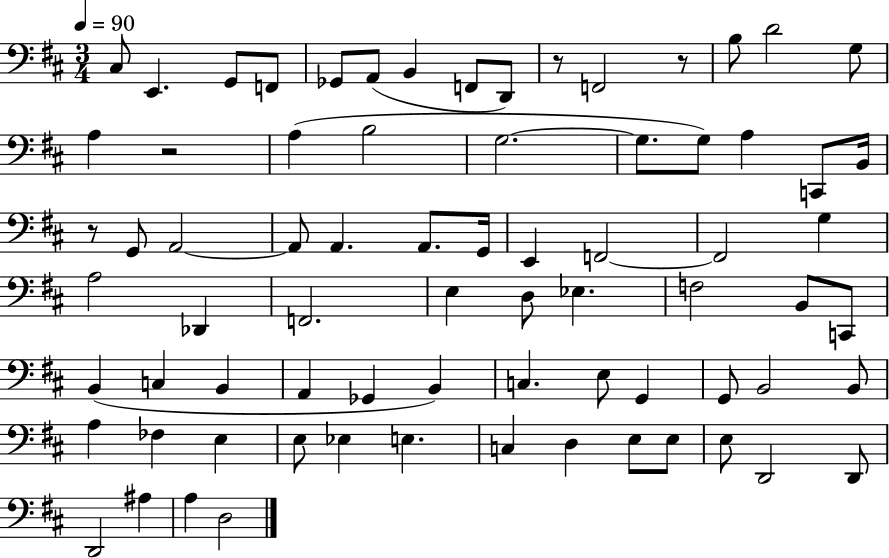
{
  \clef bass
  \numericTimeSignature
  \time 3/4
  \key d \major
  \tempo 4 = 90
  cis8 e,4. g,8 f,8 | ges,8 a,8( b,4 f,8 d,8) | r8 f,2 r8 | b8 d'2 g8 | \break a4 r2 | a4( b2 | g2.~ | g8. g8) a4 c,8 b,16 | \break r8 g,8 a,2~ | a,8 a,4. a,8. g,16 | e,4 f,2~ | f,2 g4 | \break a2 des,4 | f,2. | e4 d8 ees4. | f2 b,8 c,8 | \break b,4( c4 b,4 | a,4 ges,4 b,4) | c4. e8 g,4 | g,8 b,2 b,8 | \break a4 fes4 e4 | e8 ees4 e4. | c4 d4 e8 e8 | e8 d,2 d,8 | \break d,2 ais4 | a4 d2 | \bar "|."
}